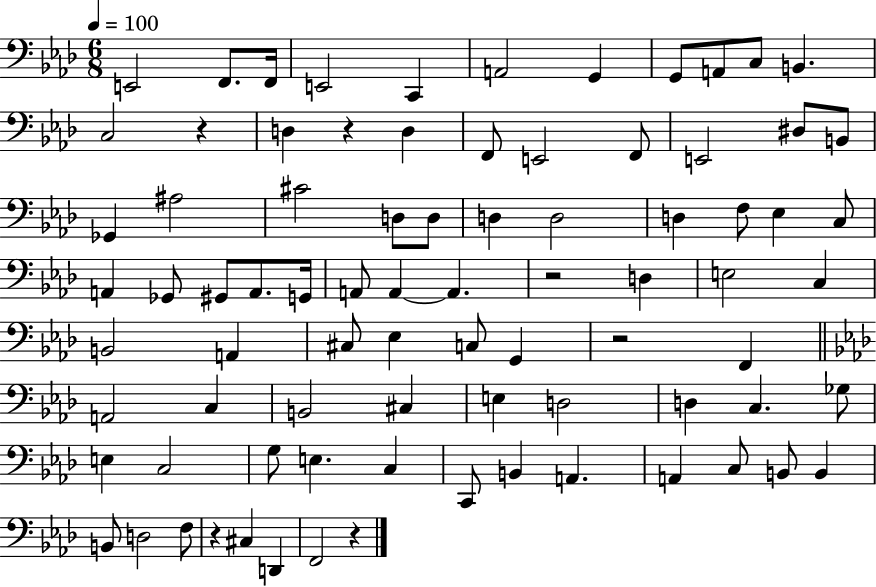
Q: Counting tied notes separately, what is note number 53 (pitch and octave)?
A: C#3